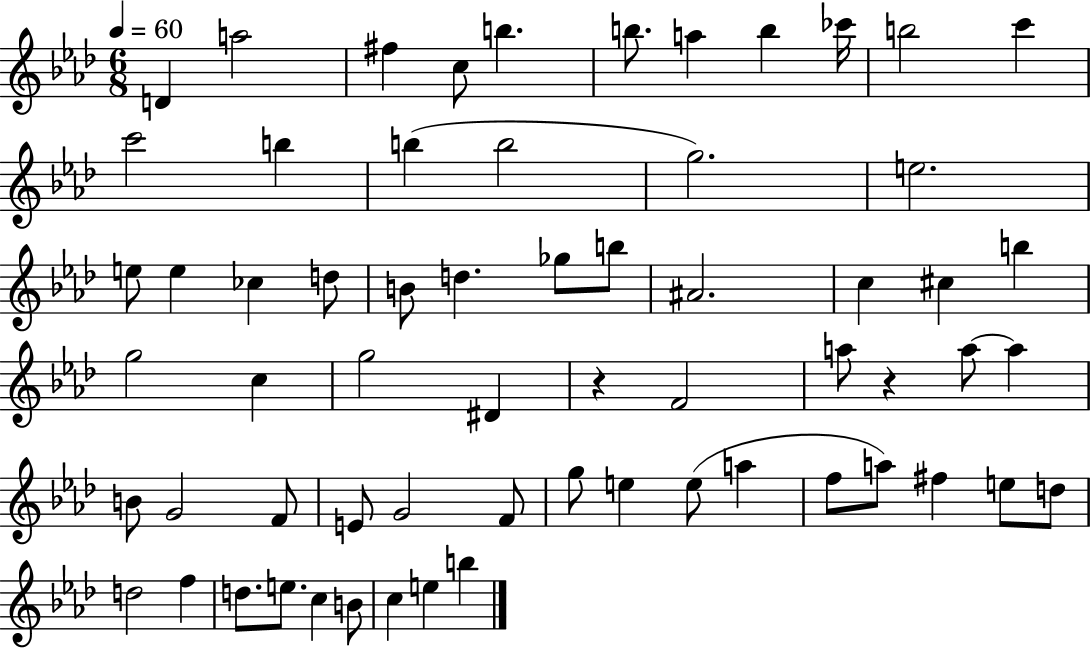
{
  \clef treble
  \numericTimeSignature
  \time 6/8
  \key aes \major
  \tempo 4 = 60
  d'4 a''2 | fis''4 c''8 b''4. | b''8. a''4 b''4 ces'''16 | b''2 c'''4 | \break c'''2 b''4 | b''4( b''2 | g''2.) | e''2. | \break e''8 e''4 ces''4 d''8 | b'8 d''4. ges''8 b''8 | ais'2. | c''4 cis''4 b''4 | \break g''2 c''4 | g''2 dis'4 | r4 f'2 | a''8 r4 a''8~ a''4 | \break b'8 g'2 f'8 | e'8 g'2 f'8 | g''8 e''4 e''8( a''4 | f''8 a''8) fis''4 e''8 d''8 | \break d''2 f''4 | d''8. e''8. c''4 b'8 | c''4 e''4 b''4 | \bar "|."
}